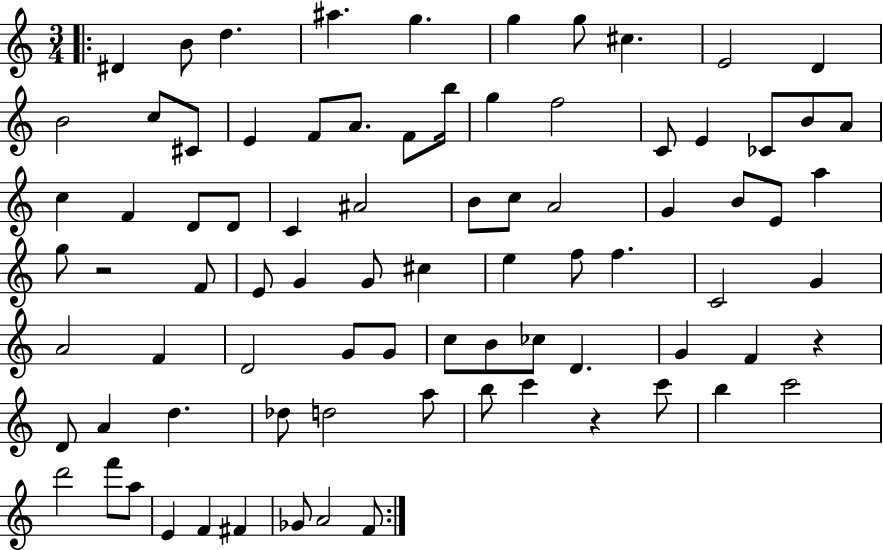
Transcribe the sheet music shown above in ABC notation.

X:1
T:
M:3/4
L:1/8
K:C
|: ^D2 B =d3 | ^a3 g3 | g2 g ^c3 | E4 D2 |
B4 c ^C | E2 F A3/2 F b/2 | g2 f4 | C E2 _C B A |
c2 F2 D D | C2 ^A4 | B c A4 | G2 B E a2 |
g z4 F | E G2 G ^c2 | e2 f f3 | C4 G2 |
A4 F2 | D4 G G | c B _c D3 | G2 F2 z2 |
D A2 d3 | _d =d4 a | b c'2 z2 c' | b2 c'4 |
d'4 f' a | E2 F2 ^F2 | _G A4 F :|